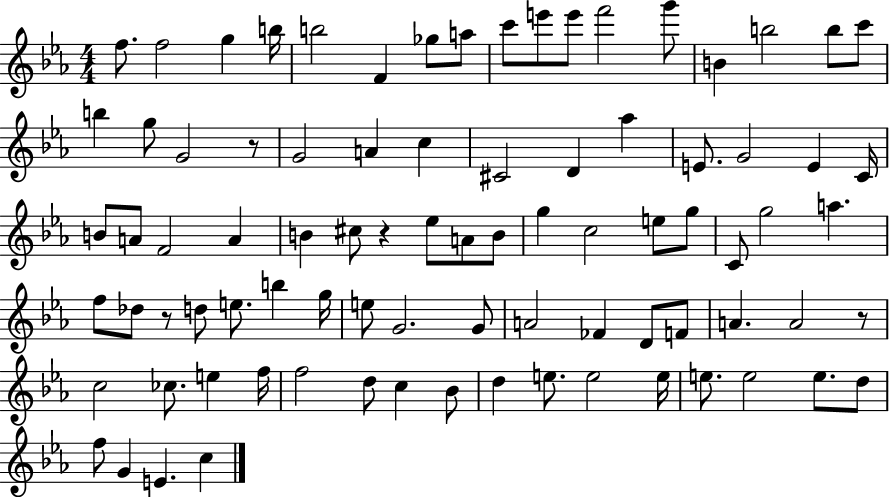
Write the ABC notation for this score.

X:1
T:
M:4/4
L:1/8
K:Eb
f3/2 f4 g2 =b/2 | =b4 F2 _g =a | c' =e' =e' f'4 g' | =B2 =b4 =b c' |
=b2 g G4 z | G4 =A2 c2 | ^C4 D2 a2 | =E3/2 G4 =E2 C/2 |
=B =A F4 =A2 | =B2 ^c z2 e =A =B | g2 c4 =e g | C g4 =a3 |
f _d z =d =e3/2 =b2 g/2 | =e G6 G | =A4 _F2 D =F | =A3 =A4 z |
c4 _c3/2 =e2 f/2 | f4 d c2 B | d2 =e3/2 =e4 =e/2 | =e3/2 =e4 =e3/2 d |
f G2 =E3 c2 |]